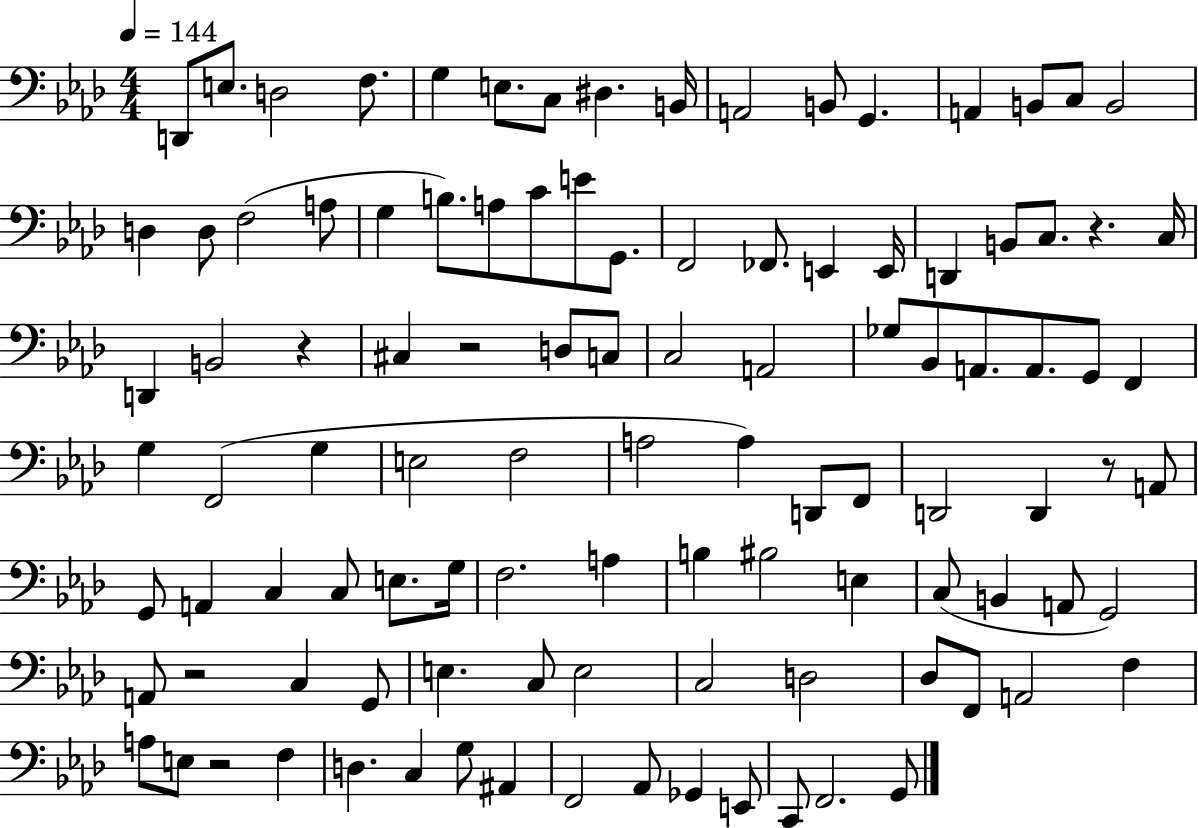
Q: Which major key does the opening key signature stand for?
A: Ab major